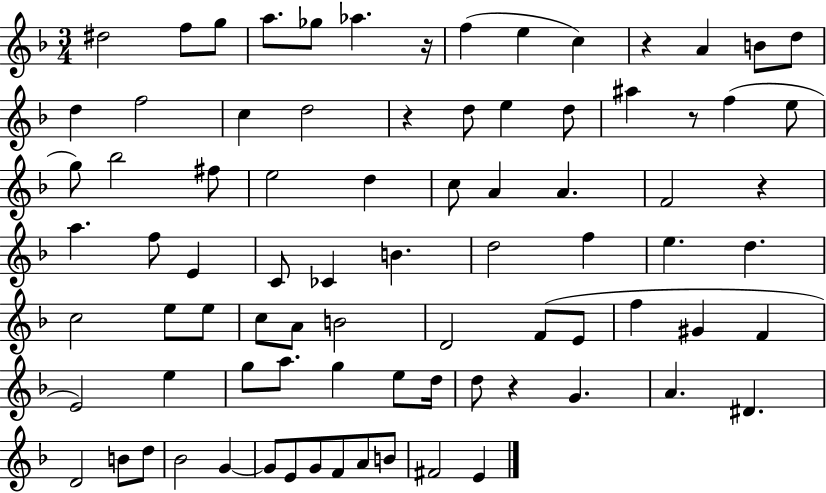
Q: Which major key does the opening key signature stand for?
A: F major